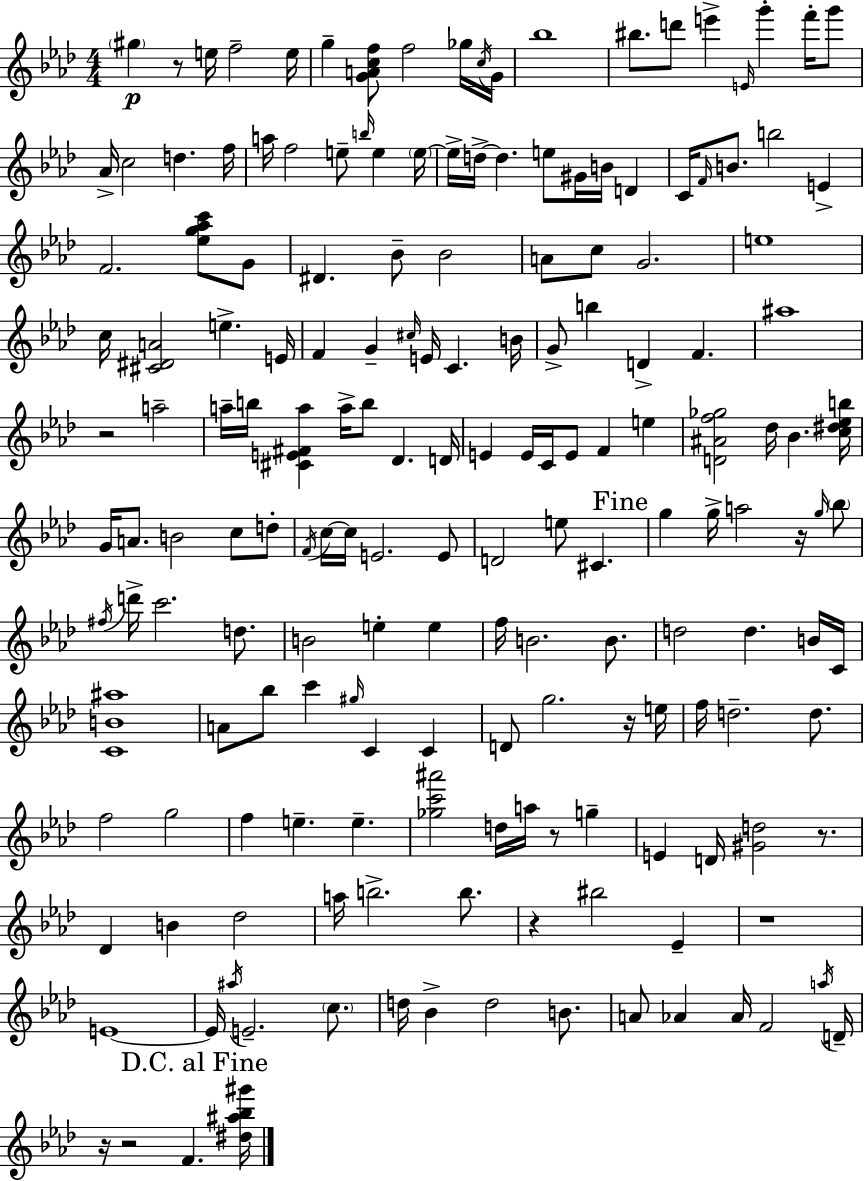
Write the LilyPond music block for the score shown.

{
  \clef treble
  \numericTimeSignature
  \time 4/4
  \key aes \major
  \parenthesize gis''4\p r8 e''16 f''2-- e''16 | g''4-- <g' a' c'' f''>8 f''2 ges''16 \acciaccatura { c''16 } g'16 | bes''1 | bis''8. d'''8 e'''4-> \grace { e'16 } g'''4-. f'''16-. g'''8 | \break aes'16-> c''2 d''4. f''16 | a''16 f''2 e''8-- \grace { b''16 } e''4 \parenthesize e''16~ | e''16-> d''16->~ d''4. e''8 gis'16 b'16 d'4 | c'16 \grace { f'16 } b'8. b''2 e'4-> | \break f'2. <ees'' g'' aes'' c'''>8 g'8 | dis'4. bes'8-- bes'2 | a'8 c''8 g'2. | e''1 | \break c''16 <cis' dis' a'>2 e''4.-> e'16 | f'4 g'4-- \grace { cis''16 } e'16 c'4. b'16 | g'8-> b''4 d'4-> f'4. | ais''1 | \break r2 a''2-- | a''16-- b''16 <cis' e' fis' a''>4 a''16-> b''8 des'4. d'16 | e'4 e'16 c'16 e'8 f'4 e''4 | <d' ais' f'' ges''>2 des''16 bes'4. <c'' dis'' ees'' b''>16 | \break g'16 a'8. b'2 c''8 d''8-. | \acciaccatura { f'16 } c''16~ c''16 e'2. e'8 | d'2 e''8 cis'4. | \once \override Score.RehearsalMark.break-visibility = #begin-of-line-invisible \once \override Score.RehearsalMark.self-alignment-X = #RIGHT \mark "Fine" g''4 g''16-> a''2 r16 \grace { g''16 } \parenthesize bes''8 | \break \acciaccatura { fis''16 } d'''16-> c'''2. d''8. | b'2 e''4-. e''4 | f''16 b'2. b'8. | d''2 d''4. b'16 c'16 | \break <c' b' ais''>1 | a'8 bes''8 c'''4 \grace { gis''16 } c'4 c'4 | d'8 g''2. r16 e''16 | f''16 d''2.-- d''8. | \break f''2 g''2 | f''4 e''4.-- e''4.-- | <ges'' c''' ais'''>2 d''16 a''16 r8 g''4-- | e'4 d'16 <gis' d''>2 r8. | \break des'4 b'4 des''2 | a''16 b''2.-> b''8. | r4 bis''2 ees'4-- | r1 | \break e'1~ | e'16 \acciaccatura { ais''16 } e'2.-- \parenthesize c''8. | d''16 bes'4-> d''2 b'8. | a'8 aes'4 aes'16 f'2 \acciaccatura { a''16 } d'16-- | \break r16 r2 f'4. <dis'' ais'' bes'' gis'''>16 | \once \override Score.RehearsalMark.break-visibility = #begin-of-line-invisible \once \override Score.RehearsalMark.self-alignment-X = #RIGHT \mark "D.C. al Fine" \bar "|."
}